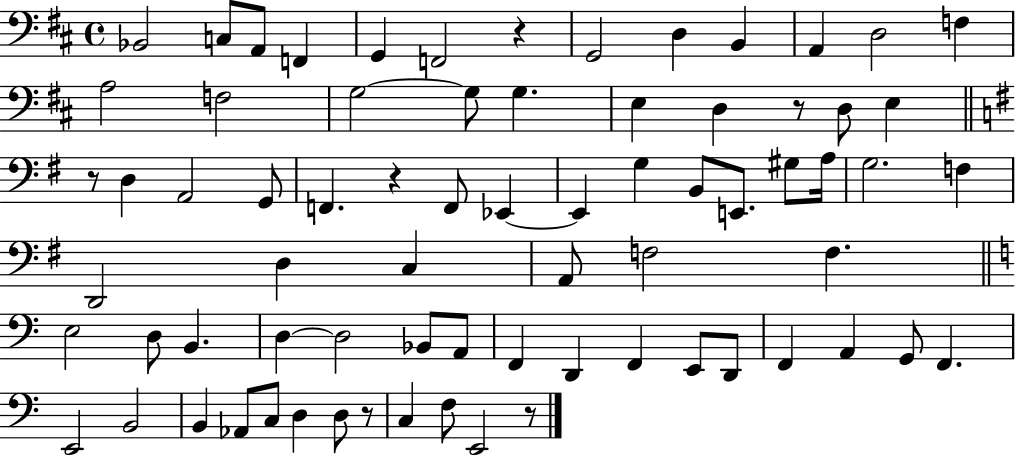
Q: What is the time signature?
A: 4/4